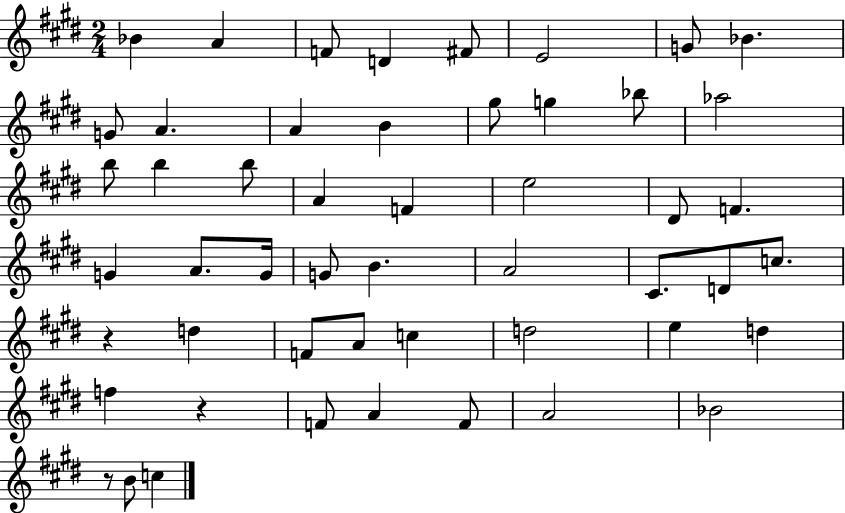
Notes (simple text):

Bb4/q A4/q F4/e D4/q F#4/e E4/h G4/e Bb4/q. G4/e A4/q. A4/q B4/q G#5/e G5/q Bb5/e Ab5/h B5/e B5/q B5/e A4/q F4/q E5/h D#4/e F4/q. G4/q A4/e. G4/s G4/e B4/q. A4/h C#4/e. D4/e C5/e. R/q D5/q F4/e A4/e C5/q D5/h E5/q D5/q F5/q R/q F4/e A4/q F4/e A4/h Bb4/h R/e B4/e C5/q